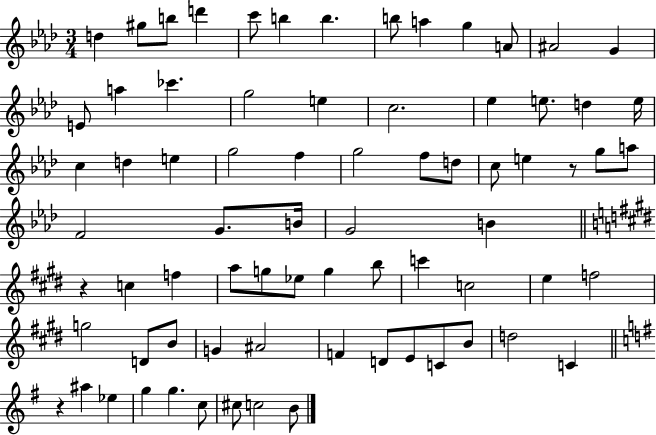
X:1
T:
M:3/4
L:1/8
K:Ab
=d2 ^g =b =d'2 | c' =b2 =b3 | =b =a2 g2 =A | ^A4 G2 |
=E =a2 _c'3 | g4 =e2 | c6 | e2 =e3/2 =d2 =e/2 |
c2 =d2 =e2 | g4 f2 | g4 f =d | c =e2 z g =a |
F4 G3/2 =B/2 | G4 =B2 ||
K:E
z2 =c2 =f2 | a =g _e =g2 b | =c'2 =c4 | e2 =f4 |
=g4 =D B | =G2 ^A4 | =F2 =D E =C B | =d4 =C2 ||
K:G
z2 ^a2 _e2 | g2 g3 c | ^c =c4 B |]